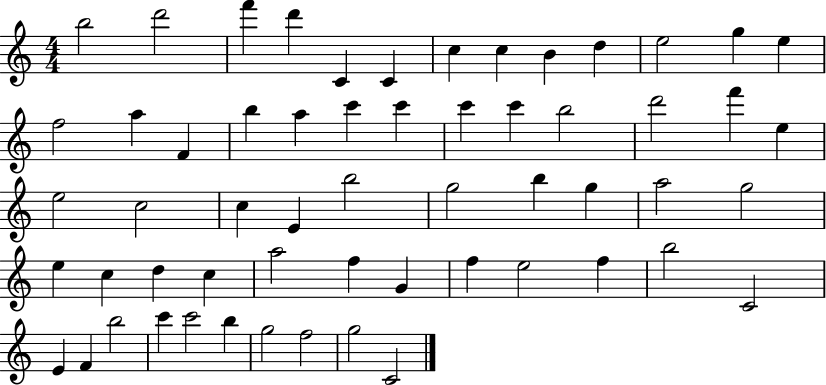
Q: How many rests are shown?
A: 0